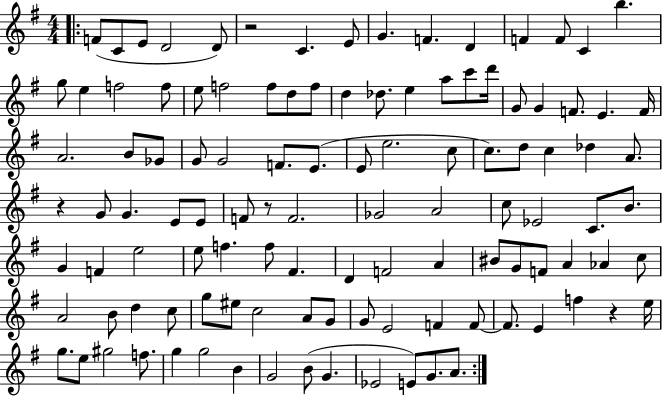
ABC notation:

X:1
T:
M:4/4
L:1/8
K:G
|: (=F C E D4 D) | z4 C3 E | G3 =F3 D2 | =F2 =F C2 b3 |
g e2 =f4 =f | e =f4 =f d =f | d2 _d3/2 e2 a c' =d'/2 | G G2 =F3/2 E3 =F/2 |
A6 B _G | G G4 =F3/2 (E3/2 | E e6 c | c3/2) d c2 _d2 A3/2 |
z2 G G3 E E | =F z =F6 | _G4 A4 | c _E4 C3/2 B3/2 |
G2 =F2 e4 | e =f3 =f ^F3 | D2 =F4 A2 | ^B G =F A2 _A2 c |
A4 B d2 c | g ^e c4 A G | G E4 =F2 =F- | =F3/2 E2 =f2 z2 e/2 |
g3/2 e ^g4 =f3/2 | g2 g4 B2 | G4 (B G3 | _E4 =E) G3/2 A3/2 :|